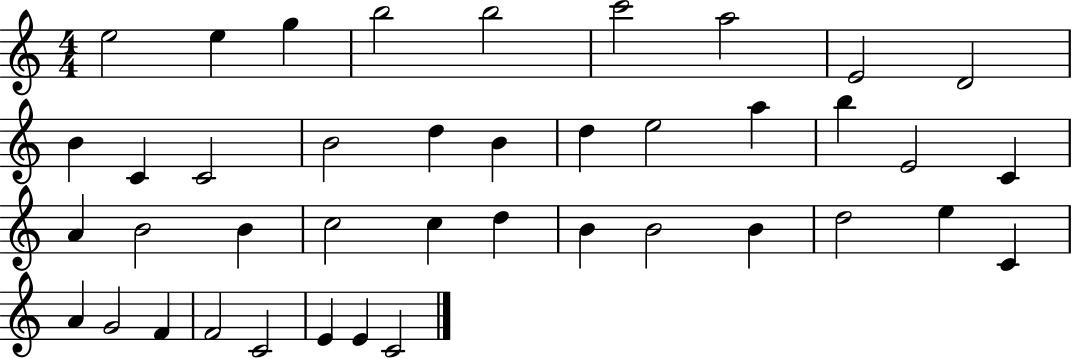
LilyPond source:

{
  \clef treble
  \numericTimeSignature
  \time 4/4
  \key c \major
  e''2 e''4 g''4 | b''2 b''2 | c'''2 a''2 | e'2 d'2 | \break b'4 c'4 c'2 | b'2 d''4 b'4 | d''4 e''2 a''4 | b''4 e'2 c'4 | \break a'4 b'2 b'4 | c''2 c''4 d''4 | b'4 b'2 b'4 | d''2 e''4 c'4 | \break a'4 g'2 f'4 | f'2 c'2 | e'4 e'4 c'2 | \bar "|."
}